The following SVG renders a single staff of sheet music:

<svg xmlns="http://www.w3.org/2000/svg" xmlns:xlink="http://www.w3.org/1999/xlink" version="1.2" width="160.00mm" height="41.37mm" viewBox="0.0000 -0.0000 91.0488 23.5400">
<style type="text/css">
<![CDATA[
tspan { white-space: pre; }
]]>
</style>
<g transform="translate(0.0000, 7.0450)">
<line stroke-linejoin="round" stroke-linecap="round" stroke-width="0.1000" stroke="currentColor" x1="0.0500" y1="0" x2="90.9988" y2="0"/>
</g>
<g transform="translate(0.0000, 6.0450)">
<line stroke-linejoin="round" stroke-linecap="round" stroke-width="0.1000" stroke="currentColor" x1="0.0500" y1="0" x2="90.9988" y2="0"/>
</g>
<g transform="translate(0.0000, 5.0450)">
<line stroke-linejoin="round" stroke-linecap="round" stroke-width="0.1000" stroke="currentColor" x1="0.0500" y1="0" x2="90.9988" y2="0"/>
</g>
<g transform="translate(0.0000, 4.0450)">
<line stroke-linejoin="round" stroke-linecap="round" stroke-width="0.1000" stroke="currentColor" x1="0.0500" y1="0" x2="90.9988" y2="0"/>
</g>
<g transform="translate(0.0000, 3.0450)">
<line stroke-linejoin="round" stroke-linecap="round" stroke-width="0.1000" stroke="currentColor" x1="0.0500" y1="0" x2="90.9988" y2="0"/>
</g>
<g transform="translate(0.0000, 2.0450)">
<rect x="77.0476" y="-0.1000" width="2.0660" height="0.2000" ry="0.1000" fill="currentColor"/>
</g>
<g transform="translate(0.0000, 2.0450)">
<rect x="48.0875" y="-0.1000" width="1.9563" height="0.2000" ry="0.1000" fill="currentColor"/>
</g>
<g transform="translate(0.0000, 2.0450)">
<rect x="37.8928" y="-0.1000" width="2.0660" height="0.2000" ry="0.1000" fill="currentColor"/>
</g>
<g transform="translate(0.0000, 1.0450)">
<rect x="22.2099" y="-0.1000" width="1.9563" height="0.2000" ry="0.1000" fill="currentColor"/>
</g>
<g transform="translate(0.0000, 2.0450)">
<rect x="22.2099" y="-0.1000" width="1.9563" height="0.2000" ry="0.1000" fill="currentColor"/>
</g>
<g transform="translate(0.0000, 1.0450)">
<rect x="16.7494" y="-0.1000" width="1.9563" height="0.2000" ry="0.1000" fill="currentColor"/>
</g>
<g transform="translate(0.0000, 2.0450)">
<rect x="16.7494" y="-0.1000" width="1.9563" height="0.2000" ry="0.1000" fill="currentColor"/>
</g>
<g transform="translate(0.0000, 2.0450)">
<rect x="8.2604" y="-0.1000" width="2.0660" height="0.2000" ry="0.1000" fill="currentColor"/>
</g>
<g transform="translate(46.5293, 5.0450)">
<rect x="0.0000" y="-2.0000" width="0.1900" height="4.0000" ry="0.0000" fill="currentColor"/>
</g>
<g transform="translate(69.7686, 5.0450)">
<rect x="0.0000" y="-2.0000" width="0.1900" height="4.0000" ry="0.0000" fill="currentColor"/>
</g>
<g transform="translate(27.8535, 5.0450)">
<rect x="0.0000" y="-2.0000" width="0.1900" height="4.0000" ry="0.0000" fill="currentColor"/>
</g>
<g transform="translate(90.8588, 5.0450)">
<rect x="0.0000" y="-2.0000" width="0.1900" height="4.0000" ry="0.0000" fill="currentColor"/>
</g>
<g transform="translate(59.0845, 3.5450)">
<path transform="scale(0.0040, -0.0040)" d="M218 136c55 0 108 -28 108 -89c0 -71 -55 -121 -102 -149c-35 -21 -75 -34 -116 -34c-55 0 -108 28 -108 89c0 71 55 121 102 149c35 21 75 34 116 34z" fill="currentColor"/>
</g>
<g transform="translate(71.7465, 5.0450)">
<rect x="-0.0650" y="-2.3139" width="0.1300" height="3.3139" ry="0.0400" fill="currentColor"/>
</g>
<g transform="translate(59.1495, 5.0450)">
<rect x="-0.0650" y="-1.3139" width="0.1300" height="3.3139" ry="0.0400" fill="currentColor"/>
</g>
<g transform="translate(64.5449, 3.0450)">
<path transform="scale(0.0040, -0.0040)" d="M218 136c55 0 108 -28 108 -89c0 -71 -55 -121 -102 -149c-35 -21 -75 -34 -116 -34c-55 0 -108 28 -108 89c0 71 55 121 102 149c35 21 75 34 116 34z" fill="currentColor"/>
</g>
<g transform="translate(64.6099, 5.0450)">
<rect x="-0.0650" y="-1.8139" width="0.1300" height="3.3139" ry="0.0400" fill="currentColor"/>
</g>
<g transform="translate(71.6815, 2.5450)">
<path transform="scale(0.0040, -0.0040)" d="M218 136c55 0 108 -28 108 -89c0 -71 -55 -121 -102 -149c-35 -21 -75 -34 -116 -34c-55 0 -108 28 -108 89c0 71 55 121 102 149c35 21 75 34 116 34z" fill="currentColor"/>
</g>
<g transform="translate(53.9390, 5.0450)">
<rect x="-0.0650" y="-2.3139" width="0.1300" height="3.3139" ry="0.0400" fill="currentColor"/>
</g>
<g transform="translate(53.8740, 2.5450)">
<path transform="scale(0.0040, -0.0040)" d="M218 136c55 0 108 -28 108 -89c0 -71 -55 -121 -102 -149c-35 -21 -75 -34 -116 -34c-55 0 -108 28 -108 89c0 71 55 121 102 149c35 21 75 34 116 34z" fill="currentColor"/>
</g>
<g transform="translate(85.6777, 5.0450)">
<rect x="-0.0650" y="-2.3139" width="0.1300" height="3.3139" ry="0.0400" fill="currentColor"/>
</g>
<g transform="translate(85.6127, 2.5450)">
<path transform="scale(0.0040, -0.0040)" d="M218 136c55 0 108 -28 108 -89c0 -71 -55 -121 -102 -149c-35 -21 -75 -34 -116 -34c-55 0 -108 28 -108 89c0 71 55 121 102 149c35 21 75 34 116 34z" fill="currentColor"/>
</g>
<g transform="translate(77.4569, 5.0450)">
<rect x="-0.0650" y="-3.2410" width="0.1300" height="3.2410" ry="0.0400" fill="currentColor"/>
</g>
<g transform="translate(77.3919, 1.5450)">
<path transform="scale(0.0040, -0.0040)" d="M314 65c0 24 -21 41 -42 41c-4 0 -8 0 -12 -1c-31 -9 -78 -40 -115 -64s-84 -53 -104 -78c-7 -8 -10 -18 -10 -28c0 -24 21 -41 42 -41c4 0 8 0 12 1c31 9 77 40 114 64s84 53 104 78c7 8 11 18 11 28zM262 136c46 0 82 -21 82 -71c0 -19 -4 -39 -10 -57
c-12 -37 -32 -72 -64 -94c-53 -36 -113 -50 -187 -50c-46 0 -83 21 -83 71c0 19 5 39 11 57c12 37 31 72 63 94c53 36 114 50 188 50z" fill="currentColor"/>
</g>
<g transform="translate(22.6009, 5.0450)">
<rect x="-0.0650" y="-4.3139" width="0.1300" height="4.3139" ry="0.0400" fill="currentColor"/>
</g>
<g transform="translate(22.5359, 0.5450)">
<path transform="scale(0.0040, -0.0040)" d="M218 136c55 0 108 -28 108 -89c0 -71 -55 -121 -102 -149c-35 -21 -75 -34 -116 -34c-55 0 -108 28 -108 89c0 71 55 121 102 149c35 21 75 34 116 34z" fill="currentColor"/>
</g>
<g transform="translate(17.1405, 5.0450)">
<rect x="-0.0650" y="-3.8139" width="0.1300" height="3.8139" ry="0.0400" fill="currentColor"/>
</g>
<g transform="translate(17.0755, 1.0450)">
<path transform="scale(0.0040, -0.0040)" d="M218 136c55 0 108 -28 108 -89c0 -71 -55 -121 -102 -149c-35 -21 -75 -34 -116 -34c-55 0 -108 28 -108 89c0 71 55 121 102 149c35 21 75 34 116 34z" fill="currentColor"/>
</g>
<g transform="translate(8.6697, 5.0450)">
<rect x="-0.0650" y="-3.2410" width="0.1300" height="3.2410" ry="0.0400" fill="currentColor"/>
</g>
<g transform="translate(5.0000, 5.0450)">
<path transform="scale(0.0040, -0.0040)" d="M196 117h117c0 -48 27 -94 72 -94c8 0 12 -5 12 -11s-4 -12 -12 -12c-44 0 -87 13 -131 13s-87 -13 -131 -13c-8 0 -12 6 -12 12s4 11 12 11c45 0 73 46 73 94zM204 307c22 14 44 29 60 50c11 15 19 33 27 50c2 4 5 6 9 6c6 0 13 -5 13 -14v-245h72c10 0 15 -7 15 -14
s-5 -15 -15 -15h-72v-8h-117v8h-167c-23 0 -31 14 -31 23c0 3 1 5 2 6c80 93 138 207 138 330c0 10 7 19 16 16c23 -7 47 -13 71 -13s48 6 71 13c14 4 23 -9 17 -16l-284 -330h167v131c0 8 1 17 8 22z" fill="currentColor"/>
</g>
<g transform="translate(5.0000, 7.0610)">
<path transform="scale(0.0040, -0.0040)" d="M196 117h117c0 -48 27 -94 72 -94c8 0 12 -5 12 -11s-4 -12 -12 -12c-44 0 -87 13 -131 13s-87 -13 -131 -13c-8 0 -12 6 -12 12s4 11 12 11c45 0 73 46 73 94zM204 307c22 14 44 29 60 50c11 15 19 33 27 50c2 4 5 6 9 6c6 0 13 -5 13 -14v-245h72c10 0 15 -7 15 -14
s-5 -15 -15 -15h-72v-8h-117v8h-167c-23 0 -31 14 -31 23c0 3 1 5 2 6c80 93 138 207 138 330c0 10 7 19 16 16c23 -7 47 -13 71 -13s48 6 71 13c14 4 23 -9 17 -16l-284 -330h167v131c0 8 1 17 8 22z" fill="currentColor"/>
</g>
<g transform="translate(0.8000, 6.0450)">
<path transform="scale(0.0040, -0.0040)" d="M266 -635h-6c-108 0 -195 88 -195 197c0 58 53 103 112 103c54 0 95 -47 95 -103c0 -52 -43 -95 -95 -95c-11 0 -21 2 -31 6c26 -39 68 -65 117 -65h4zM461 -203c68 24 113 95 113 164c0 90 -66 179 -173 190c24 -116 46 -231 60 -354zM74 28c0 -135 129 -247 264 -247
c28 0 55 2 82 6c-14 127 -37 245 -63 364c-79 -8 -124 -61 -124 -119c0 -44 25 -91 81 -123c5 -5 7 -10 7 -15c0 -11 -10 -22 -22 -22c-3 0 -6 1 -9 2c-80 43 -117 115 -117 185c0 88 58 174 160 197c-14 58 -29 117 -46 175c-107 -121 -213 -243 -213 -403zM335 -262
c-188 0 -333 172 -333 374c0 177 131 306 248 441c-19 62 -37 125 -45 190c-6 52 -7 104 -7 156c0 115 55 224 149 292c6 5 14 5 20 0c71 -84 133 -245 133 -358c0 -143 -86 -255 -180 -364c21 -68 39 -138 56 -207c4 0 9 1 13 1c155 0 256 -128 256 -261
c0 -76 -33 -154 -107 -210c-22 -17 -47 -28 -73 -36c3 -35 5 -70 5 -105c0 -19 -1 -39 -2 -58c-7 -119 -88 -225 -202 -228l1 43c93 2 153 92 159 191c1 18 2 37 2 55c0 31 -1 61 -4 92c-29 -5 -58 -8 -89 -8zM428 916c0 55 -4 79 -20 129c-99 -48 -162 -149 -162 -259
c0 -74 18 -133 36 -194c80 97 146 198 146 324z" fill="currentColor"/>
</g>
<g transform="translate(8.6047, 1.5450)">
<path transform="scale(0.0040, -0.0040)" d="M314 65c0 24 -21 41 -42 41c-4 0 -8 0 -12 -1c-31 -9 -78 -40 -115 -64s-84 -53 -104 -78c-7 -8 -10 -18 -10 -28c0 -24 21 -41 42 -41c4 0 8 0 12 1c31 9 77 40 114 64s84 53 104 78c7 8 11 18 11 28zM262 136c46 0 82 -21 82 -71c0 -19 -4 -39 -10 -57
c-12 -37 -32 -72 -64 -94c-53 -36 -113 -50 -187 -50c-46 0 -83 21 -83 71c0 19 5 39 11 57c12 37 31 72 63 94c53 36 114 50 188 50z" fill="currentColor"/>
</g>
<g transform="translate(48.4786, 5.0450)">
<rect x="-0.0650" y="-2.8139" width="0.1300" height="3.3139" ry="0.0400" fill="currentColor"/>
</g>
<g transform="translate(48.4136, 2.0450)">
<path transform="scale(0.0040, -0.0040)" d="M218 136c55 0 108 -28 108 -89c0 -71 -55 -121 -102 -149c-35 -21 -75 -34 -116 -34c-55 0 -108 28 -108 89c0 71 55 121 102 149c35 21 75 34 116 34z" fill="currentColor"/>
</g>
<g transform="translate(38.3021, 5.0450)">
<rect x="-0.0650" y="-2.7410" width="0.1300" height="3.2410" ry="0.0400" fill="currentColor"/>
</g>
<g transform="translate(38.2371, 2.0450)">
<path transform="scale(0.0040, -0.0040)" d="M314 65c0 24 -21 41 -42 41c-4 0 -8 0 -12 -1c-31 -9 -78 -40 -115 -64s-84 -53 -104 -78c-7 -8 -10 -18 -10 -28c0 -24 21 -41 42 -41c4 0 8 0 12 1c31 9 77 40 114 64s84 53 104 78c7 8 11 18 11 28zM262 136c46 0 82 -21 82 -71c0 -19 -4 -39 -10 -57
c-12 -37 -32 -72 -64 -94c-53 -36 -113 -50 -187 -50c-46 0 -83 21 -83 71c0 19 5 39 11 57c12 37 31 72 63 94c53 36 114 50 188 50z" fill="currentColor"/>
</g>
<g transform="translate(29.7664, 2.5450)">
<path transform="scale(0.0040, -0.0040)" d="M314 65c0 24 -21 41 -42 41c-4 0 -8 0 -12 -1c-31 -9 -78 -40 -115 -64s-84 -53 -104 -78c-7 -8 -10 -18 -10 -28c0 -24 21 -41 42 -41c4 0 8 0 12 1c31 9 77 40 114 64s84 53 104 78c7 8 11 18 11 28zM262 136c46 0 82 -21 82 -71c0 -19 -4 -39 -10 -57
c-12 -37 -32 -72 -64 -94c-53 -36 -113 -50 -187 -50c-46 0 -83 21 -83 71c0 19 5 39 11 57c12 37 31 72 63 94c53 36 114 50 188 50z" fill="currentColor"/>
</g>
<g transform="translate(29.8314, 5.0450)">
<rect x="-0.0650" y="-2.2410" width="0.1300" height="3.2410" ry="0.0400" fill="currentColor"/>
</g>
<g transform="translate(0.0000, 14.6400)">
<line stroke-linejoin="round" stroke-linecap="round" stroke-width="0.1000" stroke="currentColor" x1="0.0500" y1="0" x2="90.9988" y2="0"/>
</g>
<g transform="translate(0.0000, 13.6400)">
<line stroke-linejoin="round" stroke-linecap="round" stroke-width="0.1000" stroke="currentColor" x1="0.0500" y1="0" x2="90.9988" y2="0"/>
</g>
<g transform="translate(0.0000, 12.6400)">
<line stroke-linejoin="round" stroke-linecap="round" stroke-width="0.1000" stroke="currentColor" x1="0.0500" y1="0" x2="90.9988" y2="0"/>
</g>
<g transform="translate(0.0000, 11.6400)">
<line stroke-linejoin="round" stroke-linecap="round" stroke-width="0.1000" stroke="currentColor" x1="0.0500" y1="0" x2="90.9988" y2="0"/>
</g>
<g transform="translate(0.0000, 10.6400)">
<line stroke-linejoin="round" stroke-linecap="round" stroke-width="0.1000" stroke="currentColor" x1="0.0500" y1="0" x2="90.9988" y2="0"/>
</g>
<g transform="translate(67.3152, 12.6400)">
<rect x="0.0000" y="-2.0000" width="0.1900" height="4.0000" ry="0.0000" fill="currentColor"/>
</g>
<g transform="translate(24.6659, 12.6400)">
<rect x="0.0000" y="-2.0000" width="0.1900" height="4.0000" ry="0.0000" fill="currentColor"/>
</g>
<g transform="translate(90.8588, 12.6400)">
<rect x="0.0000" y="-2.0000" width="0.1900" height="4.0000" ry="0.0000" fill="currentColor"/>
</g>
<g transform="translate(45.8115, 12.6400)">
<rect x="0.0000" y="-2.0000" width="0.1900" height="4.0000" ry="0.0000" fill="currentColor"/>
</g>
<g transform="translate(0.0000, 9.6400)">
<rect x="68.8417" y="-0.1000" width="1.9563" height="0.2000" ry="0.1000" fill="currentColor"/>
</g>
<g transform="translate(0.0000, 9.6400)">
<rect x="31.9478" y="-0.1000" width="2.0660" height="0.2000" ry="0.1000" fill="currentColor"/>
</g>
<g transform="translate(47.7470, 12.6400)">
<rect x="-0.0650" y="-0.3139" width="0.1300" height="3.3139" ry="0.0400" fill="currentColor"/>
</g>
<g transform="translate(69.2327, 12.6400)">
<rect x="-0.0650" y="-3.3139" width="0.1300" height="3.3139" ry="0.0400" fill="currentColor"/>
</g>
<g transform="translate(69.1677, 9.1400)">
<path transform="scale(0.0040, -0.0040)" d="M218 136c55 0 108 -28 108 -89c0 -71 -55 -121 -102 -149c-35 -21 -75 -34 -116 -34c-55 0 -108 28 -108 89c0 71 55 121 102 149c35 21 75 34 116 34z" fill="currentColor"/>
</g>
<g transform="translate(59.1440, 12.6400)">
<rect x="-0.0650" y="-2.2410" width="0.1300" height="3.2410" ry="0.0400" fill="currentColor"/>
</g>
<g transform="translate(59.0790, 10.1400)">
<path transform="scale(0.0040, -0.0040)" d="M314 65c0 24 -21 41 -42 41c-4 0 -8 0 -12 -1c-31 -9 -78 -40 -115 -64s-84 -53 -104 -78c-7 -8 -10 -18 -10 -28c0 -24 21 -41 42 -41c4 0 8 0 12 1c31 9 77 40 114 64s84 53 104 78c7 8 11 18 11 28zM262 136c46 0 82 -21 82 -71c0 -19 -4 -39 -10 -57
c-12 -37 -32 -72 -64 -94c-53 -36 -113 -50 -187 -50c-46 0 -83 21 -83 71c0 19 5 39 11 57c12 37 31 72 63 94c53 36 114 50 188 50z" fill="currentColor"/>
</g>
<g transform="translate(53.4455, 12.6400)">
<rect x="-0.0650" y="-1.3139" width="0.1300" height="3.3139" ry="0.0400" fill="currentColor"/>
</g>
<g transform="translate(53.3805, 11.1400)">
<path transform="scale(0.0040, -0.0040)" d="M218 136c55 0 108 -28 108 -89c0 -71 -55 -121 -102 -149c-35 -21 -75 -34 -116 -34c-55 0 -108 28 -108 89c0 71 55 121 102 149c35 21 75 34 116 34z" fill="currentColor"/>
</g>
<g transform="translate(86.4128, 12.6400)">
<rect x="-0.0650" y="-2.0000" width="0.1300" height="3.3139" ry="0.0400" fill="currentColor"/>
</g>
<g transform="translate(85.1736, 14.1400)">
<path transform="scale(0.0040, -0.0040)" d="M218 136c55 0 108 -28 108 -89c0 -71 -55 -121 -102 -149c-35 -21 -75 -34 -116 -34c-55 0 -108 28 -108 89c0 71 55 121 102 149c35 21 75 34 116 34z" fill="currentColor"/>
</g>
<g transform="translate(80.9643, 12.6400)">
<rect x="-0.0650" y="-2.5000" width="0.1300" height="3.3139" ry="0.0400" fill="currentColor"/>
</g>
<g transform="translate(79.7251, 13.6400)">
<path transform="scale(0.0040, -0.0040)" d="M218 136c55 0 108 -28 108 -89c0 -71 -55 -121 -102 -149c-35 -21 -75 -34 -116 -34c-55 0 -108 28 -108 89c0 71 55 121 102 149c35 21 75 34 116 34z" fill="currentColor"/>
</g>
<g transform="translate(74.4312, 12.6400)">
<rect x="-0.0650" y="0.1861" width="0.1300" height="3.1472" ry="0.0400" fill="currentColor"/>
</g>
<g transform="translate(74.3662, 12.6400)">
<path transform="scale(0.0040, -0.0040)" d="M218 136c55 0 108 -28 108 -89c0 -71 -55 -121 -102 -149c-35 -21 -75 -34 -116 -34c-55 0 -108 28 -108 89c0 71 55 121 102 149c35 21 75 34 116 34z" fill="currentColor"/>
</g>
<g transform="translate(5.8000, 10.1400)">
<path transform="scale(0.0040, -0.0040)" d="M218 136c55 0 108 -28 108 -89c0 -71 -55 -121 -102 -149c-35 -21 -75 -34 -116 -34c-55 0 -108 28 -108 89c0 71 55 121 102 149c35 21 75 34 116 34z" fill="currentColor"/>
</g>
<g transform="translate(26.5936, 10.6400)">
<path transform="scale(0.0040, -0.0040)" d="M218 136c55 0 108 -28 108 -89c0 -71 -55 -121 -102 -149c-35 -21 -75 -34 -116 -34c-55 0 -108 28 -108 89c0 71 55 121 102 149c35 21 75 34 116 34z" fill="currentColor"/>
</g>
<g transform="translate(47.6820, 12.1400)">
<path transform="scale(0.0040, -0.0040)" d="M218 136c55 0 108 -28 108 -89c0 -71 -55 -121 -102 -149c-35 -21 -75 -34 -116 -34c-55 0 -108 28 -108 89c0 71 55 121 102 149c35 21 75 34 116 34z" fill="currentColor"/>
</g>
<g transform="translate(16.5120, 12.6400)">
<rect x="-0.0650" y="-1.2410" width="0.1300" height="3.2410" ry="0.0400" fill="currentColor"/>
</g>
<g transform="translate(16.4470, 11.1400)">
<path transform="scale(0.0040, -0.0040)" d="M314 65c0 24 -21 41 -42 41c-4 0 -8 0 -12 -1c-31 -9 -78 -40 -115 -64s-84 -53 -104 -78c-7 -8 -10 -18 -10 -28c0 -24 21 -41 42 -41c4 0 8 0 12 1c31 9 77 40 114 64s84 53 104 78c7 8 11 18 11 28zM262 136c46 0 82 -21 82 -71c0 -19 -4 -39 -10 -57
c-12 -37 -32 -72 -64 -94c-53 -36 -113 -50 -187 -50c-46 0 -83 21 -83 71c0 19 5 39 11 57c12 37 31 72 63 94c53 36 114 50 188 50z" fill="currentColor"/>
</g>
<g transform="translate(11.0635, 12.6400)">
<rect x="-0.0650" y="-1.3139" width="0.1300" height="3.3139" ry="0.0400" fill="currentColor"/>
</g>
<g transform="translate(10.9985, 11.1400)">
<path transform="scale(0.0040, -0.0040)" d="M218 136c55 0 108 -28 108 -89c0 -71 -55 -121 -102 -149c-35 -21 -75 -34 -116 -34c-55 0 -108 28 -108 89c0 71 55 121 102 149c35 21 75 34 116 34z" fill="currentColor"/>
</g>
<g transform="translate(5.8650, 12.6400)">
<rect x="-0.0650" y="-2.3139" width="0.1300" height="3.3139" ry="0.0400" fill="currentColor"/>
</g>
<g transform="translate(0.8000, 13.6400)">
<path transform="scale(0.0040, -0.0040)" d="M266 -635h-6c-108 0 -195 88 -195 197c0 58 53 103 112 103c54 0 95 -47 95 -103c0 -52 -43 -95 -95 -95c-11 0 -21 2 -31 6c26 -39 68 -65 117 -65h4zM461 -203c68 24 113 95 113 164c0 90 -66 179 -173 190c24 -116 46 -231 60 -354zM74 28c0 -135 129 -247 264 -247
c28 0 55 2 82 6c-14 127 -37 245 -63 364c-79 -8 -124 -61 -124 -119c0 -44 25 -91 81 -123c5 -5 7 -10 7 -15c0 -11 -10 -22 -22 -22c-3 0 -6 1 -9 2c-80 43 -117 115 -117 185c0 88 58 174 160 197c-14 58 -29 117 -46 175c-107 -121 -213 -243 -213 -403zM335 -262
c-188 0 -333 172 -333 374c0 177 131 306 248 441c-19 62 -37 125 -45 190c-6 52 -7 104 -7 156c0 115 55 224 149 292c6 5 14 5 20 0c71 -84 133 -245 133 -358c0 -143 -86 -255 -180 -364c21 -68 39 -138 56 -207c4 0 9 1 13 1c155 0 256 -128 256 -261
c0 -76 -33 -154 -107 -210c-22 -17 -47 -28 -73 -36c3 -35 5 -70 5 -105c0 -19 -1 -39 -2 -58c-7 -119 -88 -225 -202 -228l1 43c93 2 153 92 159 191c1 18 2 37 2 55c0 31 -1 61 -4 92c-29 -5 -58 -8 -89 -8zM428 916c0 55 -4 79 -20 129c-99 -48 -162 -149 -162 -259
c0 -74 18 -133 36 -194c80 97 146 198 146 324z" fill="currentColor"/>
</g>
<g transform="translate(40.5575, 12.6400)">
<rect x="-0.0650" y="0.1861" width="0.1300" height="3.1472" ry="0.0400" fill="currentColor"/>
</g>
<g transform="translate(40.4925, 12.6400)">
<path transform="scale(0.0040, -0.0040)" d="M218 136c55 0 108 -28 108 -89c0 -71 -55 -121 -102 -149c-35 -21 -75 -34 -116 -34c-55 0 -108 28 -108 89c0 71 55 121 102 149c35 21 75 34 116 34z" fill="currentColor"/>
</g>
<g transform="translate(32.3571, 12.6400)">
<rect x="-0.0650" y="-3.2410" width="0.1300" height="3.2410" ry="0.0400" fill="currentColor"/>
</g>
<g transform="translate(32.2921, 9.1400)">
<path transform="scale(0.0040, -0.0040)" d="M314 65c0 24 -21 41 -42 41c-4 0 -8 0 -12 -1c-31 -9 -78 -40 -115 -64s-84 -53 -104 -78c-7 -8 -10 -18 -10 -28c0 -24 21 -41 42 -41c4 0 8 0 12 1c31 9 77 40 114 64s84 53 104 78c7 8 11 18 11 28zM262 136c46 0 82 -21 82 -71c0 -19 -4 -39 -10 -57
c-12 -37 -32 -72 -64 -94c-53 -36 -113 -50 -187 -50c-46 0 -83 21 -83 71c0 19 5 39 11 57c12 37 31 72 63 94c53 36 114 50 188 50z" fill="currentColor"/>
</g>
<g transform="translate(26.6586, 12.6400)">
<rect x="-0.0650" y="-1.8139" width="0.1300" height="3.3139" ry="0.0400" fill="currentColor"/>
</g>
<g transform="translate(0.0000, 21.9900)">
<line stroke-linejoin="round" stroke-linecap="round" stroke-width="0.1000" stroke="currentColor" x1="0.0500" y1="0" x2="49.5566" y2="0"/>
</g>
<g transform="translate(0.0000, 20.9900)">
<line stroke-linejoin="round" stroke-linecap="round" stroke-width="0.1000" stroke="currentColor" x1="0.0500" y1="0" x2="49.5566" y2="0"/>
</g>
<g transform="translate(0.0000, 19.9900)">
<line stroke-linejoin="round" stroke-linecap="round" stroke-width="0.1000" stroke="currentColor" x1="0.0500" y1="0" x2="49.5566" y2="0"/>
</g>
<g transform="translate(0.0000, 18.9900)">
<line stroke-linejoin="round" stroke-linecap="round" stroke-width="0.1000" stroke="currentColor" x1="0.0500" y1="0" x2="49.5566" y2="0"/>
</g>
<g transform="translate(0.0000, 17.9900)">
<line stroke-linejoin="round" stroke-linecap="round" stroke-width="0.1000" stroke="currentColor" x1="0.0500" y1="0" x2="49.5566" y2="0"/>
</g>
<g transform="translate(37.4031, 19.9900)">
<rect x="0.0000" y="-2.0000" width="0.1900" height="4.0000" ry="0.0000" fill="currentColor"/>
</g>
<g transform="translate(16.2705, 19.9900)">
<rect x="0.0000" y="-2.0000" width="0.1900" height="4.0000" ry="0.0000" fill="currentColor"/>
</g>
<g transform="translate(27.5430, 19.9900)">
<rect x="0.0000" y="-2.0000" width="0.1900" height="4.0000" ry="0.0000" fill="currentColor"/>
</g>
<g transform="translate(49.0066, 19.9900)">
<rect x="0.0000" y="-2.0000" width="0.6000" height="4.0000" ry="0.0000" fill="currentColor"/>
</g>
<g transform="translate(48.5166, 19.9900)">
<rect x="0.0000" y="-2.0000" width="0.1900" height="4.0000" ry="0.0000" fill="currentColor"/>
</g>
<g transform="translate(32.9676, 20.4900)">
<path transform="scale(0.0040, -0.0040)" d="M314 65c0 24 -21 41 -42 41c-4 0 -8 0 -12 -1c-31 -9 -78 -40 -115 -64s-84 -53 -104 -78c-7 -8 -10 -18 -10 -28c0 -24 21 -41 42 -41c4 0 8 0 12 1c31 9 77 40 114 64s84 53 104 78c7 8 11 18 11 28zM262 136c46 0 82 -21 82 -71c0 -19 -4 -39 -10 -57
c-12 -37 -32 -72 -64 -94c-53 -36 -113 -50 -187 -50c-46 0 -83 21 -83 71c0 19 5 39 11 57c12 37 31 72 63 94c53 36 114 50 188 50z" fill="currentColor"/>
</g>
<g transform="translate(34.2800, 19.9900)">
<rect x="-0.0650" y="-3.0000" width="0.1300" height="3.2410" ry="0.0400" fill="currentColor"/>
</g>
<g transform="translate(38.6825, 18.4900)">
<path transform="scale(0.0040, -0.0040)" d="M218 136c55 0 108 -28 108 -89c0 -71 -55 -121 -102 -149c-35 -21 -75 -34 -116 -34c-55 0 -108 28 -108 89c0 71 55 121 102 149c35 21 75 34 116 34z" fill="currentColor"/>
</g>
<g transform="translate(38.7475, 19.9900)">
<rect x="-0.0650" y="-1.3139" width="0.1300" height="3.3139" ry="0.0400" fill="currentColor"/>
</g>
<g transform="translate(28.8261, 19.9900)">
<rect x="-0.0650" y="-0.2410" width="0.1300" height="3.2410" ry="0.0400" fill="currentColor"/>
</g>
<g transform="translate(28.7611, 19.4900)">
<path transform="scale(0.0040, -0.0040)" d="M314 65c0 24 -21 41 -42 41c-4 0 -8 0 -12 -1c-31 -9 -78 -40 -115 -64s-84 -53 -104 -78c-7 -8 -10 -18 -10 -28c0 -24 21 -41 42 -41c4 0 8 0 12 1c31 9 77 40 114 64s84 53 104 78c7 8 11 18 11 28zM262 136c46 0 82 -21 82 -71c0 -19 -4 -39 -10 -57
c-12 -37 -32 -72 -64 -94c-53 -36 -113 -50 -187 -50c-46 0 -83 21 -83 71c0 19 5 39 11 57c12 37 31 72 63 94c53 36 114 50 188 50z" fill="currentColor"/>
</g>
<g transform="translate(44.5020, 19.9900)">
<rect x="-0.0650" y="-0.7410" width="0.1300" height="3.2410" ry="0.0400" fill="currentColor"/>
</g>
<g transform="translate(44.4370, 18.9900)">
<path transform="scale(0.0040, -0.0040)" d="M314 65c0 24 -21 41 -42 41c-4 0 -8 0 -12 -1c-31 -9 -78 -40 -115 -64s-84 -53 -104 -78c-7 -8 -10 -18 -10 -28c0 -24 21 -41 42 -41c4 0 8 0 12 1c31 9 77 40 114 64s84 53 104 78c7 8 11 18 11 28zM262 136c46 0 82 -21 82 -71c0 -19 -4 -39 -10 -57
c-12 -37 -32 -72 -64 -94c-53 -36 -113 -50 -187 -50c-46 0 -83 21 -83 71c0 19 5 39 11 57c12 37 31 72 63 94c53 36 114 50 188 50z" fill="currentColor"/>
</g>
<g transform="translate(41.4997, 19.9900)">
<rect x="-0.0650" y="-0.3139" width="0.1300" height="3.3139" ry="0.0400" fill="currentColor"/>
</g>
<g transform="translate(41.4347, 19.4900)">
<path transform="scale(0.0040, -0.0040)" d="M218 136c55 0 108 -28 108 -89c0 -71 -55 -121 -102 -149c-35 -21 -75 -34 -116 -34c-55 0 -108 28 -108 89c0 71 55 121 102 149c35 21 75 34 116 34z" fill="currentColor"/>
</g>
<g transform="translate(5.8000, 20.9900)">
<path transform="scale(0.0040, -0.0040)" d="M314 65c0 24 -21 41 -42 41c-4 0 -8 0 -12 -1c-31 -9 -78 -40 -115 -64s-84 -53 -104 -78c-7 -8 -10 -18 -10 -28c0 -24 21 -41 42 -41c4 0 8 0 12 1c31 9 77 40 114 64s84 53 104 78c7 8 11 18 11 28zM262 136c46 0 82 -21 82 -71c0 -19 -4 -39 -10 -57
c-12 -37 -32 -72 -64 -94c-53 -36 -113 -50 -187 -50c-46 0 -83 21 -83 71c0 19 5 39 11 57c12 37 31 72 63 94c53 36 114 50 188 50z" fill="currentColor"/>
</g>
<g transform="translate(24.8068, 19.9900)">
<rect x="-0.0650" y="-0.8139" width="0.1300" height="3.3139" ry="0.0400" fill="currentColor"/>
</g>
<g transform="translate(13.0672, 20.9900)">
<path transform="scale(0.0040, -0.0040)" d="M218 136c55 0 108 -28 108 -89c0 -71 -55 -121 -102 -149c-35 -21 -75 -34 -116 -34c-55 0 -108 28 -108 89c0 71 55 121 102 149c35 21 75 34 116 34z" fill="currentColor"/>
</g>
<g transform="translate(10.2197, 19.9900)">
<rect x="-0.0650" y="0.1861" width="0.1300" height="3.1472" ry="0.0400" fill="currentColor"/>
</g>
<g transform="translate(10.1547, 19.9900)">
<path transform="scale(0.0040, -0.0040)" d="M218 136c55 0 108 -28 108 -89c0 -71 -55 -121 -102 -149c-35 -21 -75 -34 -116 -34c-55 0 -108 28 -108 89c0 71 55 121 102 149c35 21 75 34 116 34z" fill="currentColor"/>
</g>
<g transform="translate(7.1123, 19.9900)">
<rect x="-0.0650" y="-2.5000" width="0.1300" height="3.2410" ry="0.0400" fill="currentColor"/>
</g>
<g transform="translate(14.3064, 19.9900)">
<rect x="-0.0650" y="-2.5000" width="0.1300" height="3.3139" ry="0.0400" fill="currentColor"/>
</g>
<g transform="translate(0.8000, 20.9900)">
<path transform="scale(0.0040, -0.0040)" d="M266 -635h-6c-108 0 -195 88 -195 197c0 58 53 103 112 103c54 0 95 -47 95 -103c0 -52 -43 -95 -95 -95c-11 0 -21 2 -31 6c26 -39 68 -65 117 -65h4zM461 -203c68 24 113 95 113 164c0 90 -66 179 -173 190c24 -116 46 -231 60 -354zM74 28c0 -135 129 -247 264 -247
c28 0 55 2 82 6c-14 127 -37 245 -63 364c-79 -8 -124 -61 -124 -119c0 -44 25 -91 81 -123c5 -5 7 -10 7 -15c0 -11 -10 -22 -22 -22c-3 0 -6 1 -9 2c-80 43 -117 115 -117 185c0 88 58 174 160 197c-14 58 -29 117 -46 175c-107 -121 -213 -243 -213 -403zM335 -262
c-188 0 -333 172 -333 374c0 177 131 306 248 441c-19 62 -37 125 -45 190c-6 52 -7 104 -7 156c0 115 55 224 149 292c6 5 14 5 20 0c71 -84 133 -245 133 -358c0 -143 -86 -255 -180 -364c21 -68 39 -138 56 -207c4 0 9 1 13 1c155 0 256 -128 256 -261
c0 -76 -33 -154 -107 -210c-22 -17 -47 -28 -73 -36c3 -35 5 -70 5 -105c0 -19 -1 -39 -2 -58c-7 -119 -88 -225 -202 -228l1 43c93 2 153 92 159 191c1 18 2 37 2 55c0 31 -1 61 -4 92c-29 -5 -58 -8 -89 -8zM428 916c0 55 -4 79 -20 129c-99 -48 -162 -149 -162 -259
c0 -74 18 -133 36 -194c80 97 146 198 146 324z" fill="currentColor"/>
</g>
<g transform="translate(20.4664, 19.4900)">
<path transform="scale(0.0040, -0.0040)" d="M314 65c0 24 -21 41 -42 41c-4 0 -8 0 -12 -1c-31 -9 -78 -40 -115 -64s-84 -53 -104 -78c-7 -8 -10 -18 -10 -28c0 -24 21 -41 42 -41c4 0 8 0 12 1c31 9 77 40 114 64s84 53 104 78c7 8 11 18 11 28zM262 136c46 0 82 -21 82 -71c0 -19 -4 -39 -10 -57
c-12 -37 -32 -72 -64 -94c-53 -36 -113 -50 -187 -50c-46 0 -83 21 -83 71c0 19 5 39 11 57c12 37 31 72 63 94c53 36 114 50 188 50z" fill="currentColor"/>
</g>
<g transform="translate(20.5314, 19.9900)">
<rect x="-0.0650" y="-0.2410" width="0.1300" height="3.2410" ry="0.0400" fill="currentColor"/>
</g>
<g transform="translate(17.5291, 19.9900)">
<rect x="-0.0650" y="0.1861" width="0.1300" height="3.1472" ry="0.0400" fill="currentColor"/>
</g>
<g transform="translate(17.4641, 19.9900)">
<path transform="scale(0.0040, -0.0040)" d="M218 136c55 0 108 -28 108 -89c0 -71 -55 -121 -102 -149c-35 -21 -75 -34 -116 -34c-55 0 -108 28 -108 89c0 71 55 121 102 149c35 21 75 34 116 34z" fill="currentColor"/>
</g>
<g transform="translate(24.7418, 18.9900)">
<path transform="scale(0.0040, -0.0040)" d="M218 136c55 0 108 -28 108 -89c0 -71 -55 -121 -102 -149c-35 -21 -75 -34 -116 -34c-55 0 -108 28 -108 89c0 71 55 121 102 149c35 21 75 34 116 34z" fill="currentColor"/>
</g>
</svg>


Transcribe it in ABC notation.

X:1
T:
M:4/4
L:1/8
K:C
b4 c'2 d'2 | g4 a4 | a2 g2 e2 f2 | g2 b4 g2 |
g2 e2 e4 | f2 b4 B2 | c2 e2 g4 | b2 B2 G2 F2 |
G4 B2 G2 | B2 c4 d2 | c4 A4 | e2 c2 d4 |]